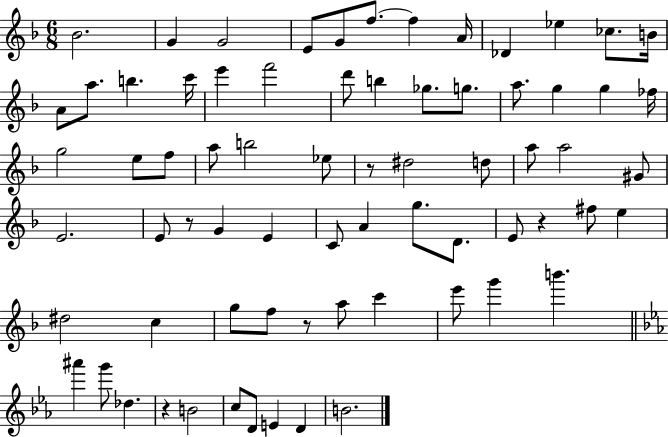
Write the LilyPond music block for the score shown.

{
  \clef treble
  \numericTimeSignature
  \time 6/8
  \key f \major
  bes'2. | g'4 g'2 | e'8 g'8 f''8.~ f''4 a'16 | des'4 ees''4 ces''8. b'16 | \break a'8 a''8. b''4. c'''16 | e'''4 f'''2 | d'''8 b''4 ges''8. g''8. | a''8. g''4 g''4 fes''16 | \break g''2 e''8 f''8 | a''8 b''2 ees''8 | r8 dis''2 d''8 | a''8 a''2 gis'8 | \break e'2. | e'8 r8 g'4 e'4 | c'8 a'4 g''8. d'8. | e'8 r4 fis''8 e''4 | \break dis''2 c''4 | g''8 f''8 r8 a''8 c'''4 | e'''8 g'''4 b'''4. | \bar "||" \break \key c \minor ais'''4 g'''8 des''4. | r4 b'2 | c''8 d'8 e'4 d'4 | b'2. | \break \bar "|."
}